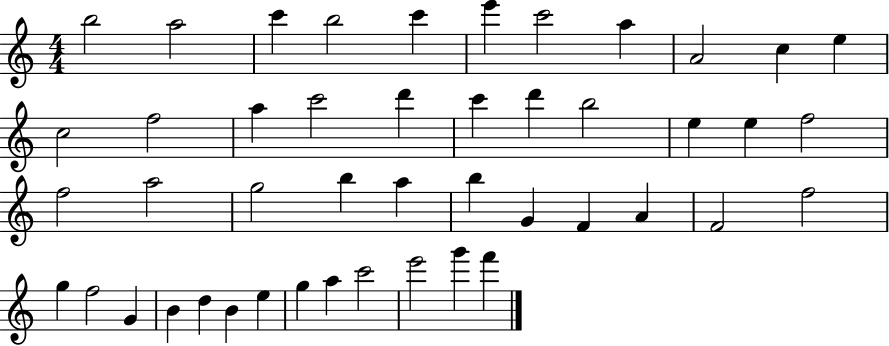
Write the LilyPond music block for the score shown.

{
  \clef treble
  \numericTimeSignature
  \time 4/4
  \key c \major
  b''2 a''2 | c'''4 b''2 c'''4 | e'''4 c'''2 a''4 | a'2 c''4 e''4 | \break c''2 f''2 | a''4 c'''2 d'''4 | c'''4 d'''4 b''2 | e''4 e''4 f''2 | \break f''2 a''2 | g''2 b''4 a''4 | b''4 g'4 f'4 a'4 | f'2 f''2 | \break g''4 f''2 g'4 | b'4 d''4 b'4 e''4 | g''4 a''4 c'''2 | e'''2 g'''4 f'''4 | \break \bar "|."
}